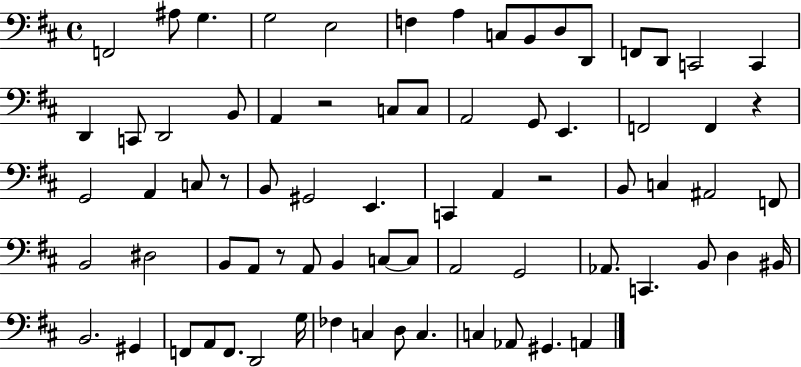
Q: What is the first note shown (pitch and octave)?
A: F2